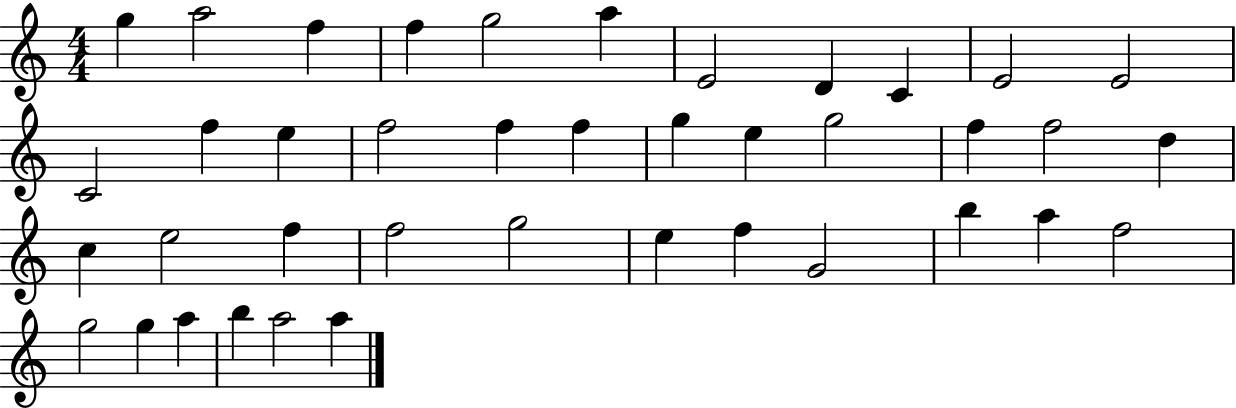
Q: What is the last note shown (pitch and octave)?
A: A5